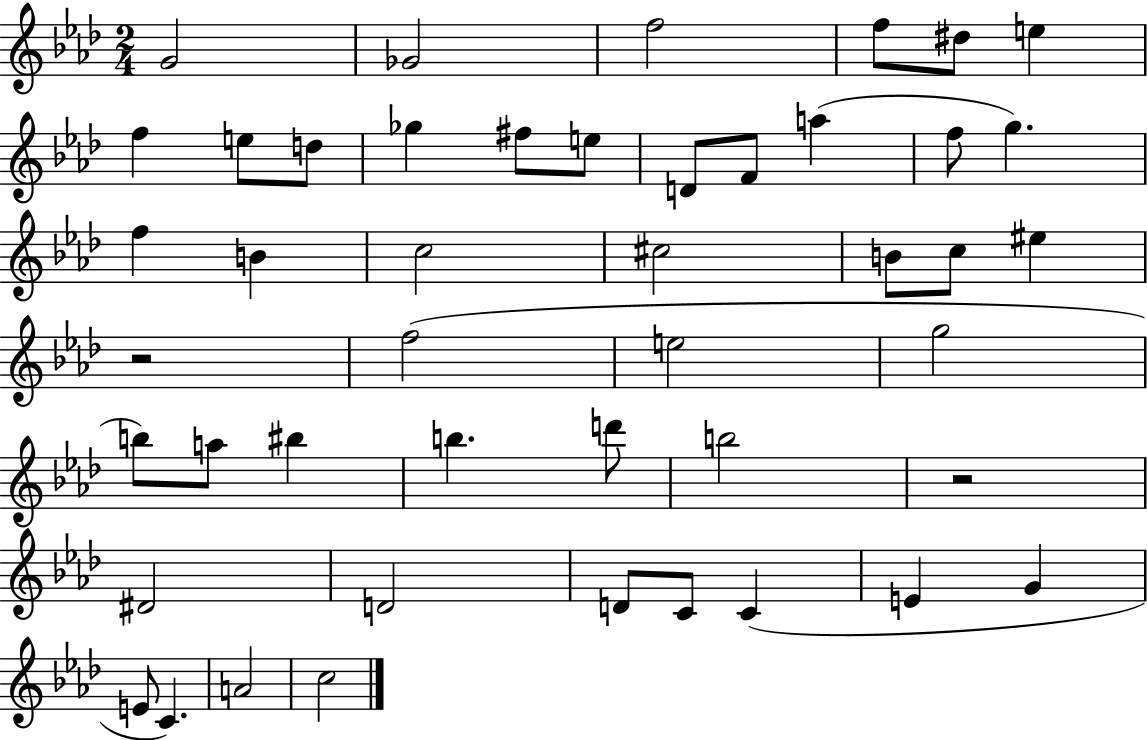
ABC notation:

X:1
T:
M:2/4
L:1/8
K:Ab
G4 | _G4 | f4 | f ^d =e2 |
f2 =e =d | _g2 ^f =e | =D F (=a2 | f g3) |
f2 =B2 | c4 | ^c4 | =B c ^e2 |
z4 | (f4 | =e4 | g4 |
=b) =a ^b2 | =b3 =d' | =b4 | z4 |
^D4 | =D4 | =D C (C2 | =E2 G2 |
=E C3) | =A4 | c4 |]